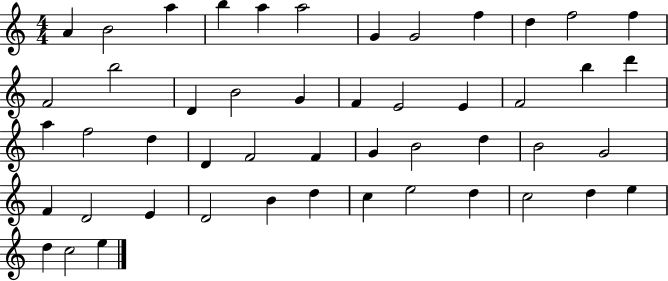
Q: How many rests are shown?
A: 0